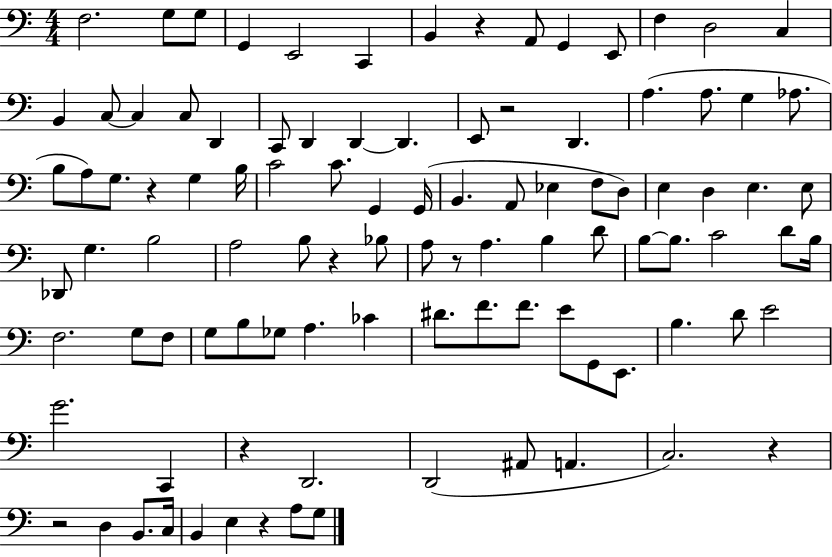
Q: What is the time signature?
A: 4/4